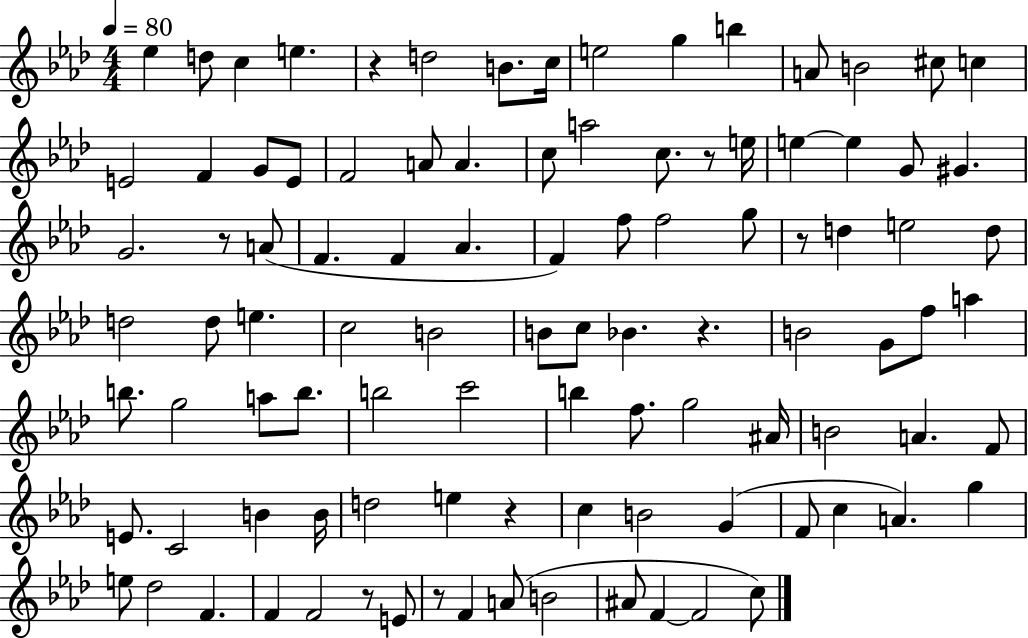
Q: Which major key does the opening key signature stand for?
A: Ab major